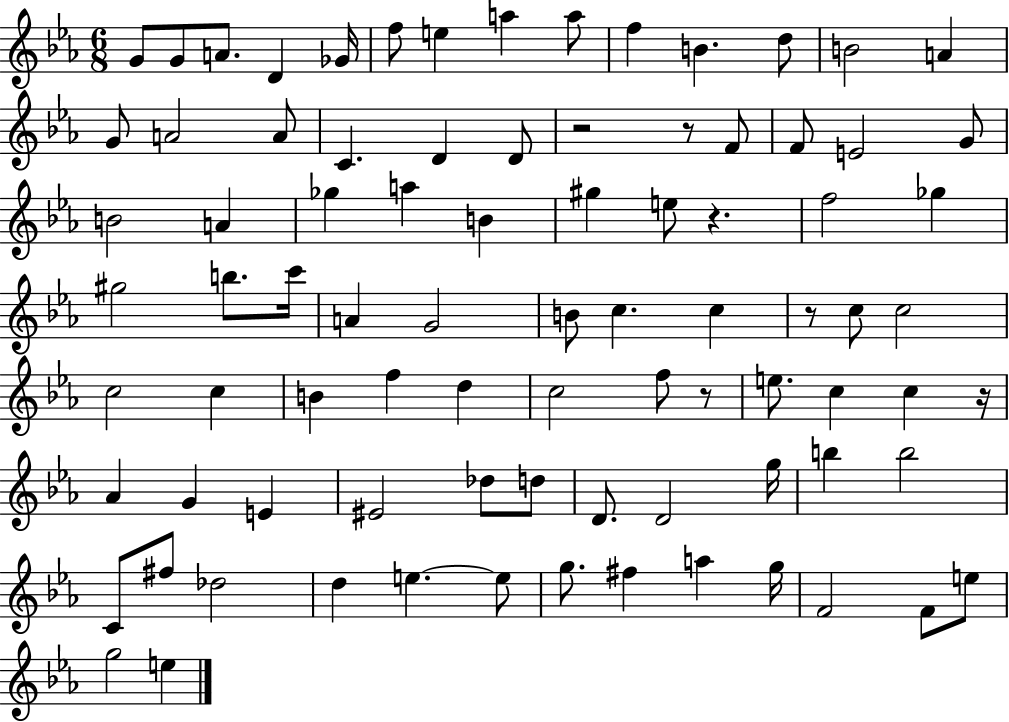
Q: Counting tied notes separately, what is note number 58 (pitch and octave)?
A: Db5